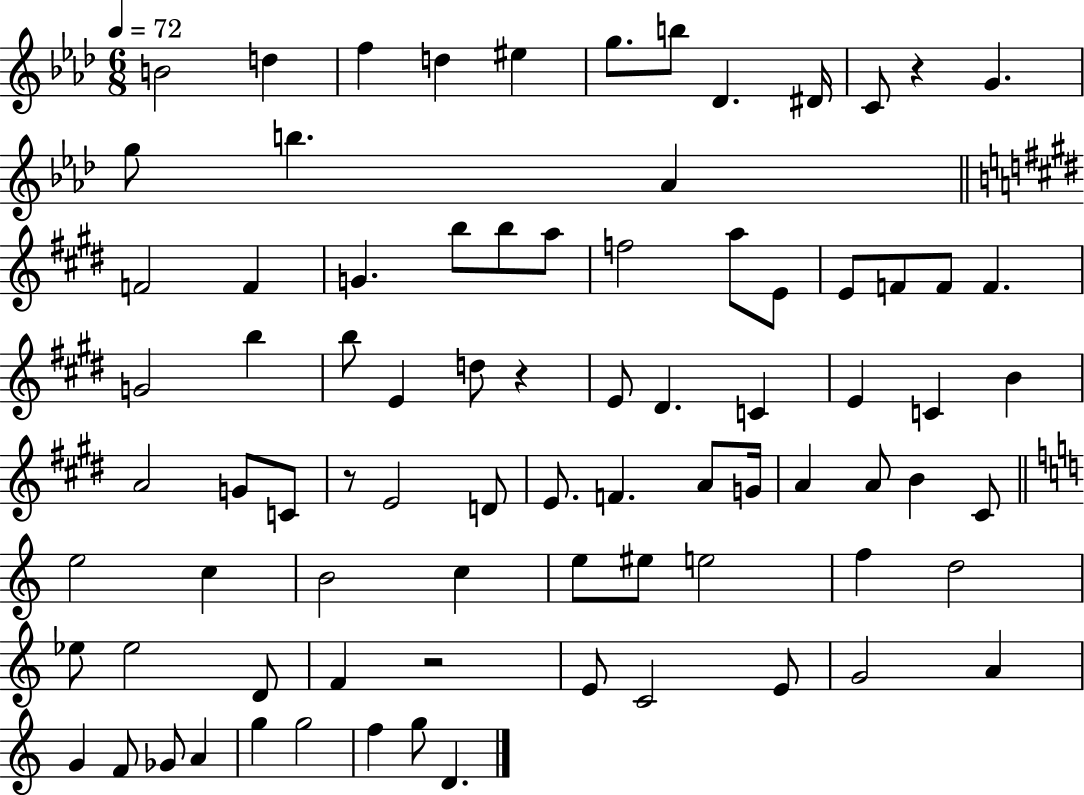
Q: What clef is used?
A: treble